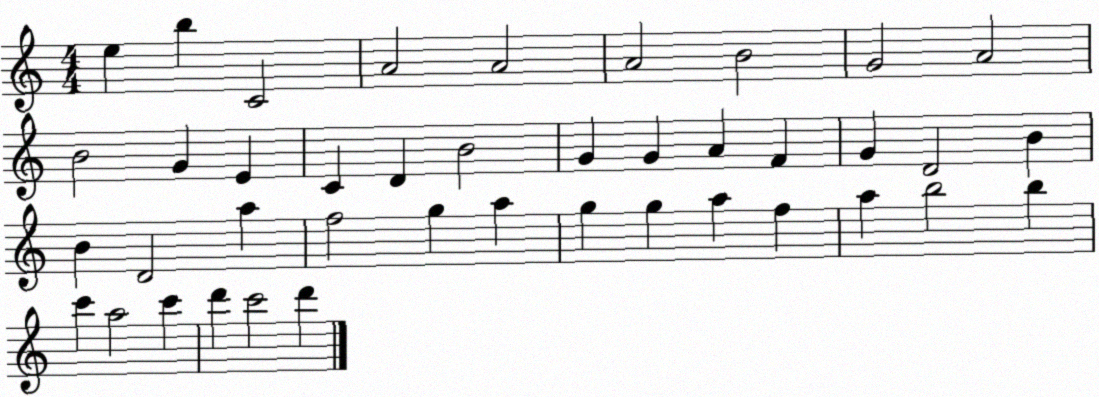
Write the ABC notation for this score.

X:1
T:
M:4/4
L:1/8
K:C
e2 b2 C4 | A4 A4 | A4 B4 | G4 A4 |
B4 G2 E2 | C2 D2 B4 | G2 G2 A2 F2 | G2 D4 B2 |
B2 D4 a2 | f4 g2 a2 | g2 g2 a2 f2 | a2 b4 b2 |
c'2 a4 c'2 | d'2 c'4 d'2 |]